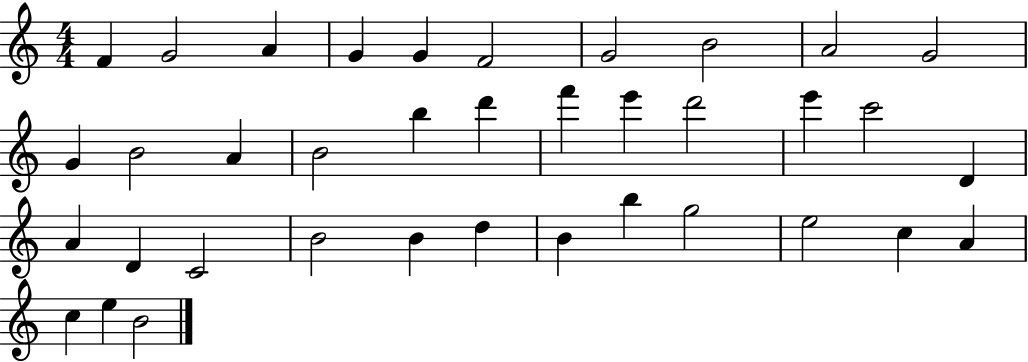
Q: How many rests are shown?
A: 0